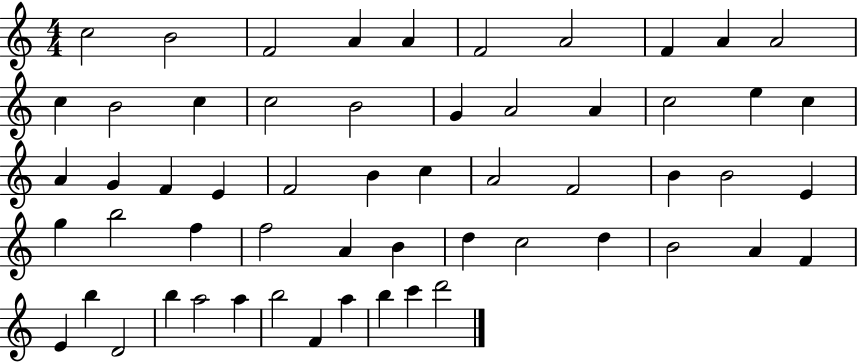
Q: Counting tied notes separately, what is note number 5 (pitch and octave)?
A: A4